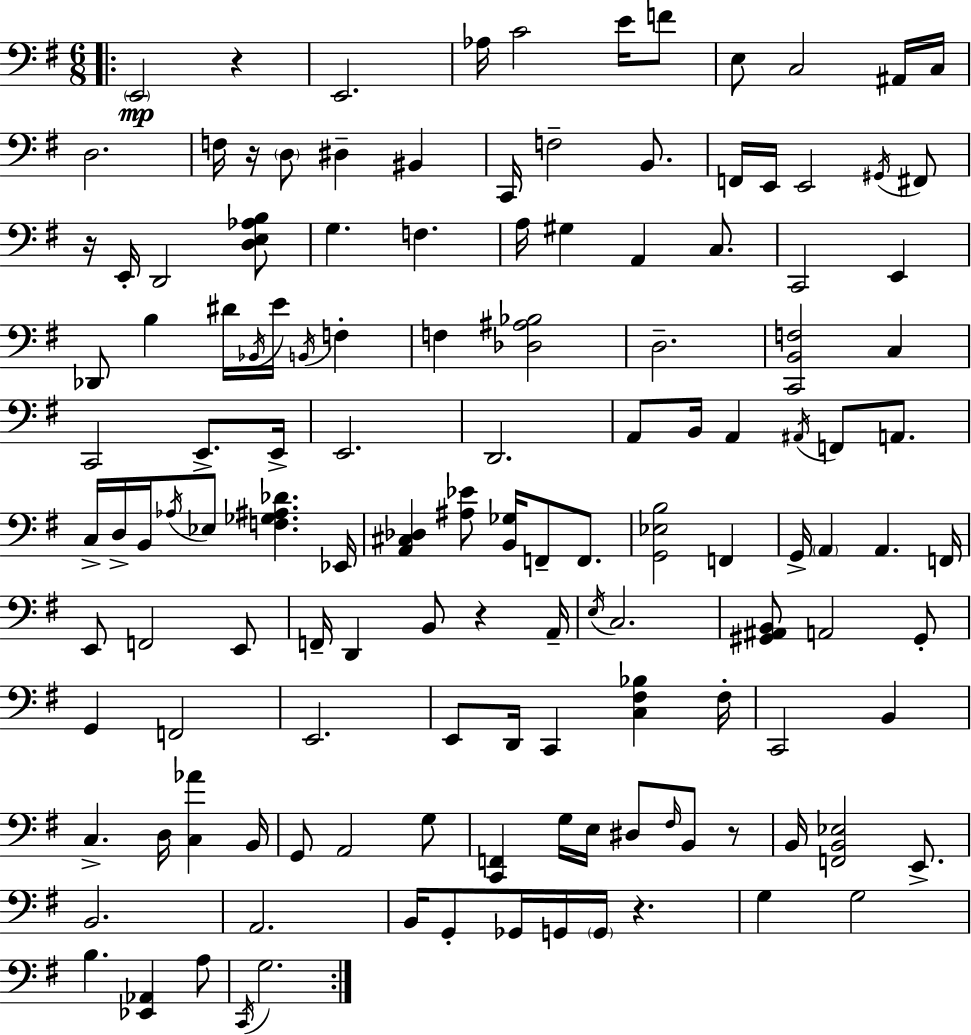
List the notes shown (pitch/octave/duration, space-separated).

E2/h R/q E2/h. Ab3/s C4/h E4/s F4/e E3/e C3/h A#2/s C3/s D3/h. F3/s R/s D3/e D#3/q B#2/q C2/s F3/h B2/e. F2/s E2/s E2/h {G#2/s} F#2/e R/s E2/s D2/h [D3,E3,Ab3,B3]/e G3/q. F3/q. A3/s G#3/q A2/q C3/e. C2/h E2/q Db2/e B3/q D#4/s {Bb2/s} E4/s {B2/s} F3/q F3/q [Db3,A#3,Bb3]/h D3/h. [C2,B2,F3]/h C3/q C2/h E2/e. E2/s E2/h. D2/h. A2/e B2/s A2/q {A#2/s} F2/e A2/e. C3/s D3/s B2/s {Ab3/s} Eb3/e [F3,Gb3,A#3,Db4]/q. Eb2/s [A2,C#3,Db3]/q [A#3,Eb4]/e [B2,Gb3]/s F2/e F2/e. [G2,Eb3,B3]/h F2/q G2/s A2/q A2/q. F2/s E2/e F2/h E2/e F2/s D2/q B2/e R/q A2/s {E3/s} C3/h. [G#2,A#2,B2]/e A2/h G#2/e G2/q F2/h E2/h. E2/e D2/s C2/q [C3,F#3,Bb3]/q F#3/s C2/h B2/q C3/q. D3/s [C3,Ab4]/q B2/s G2/e A2/h G3/e [C2,F2]/q G3/s E3/s D#3/e {F#3/s} B2/e R/e B2/s [F2,B2,Eb3]/h E2/e. B2/h. A2/h. B2/s G2/e Gb2/s G2/s G2/s R/q. G3/q G3/h B3/q. [Eb2,Ab2]/q A3/e {C2/s} G3/h.